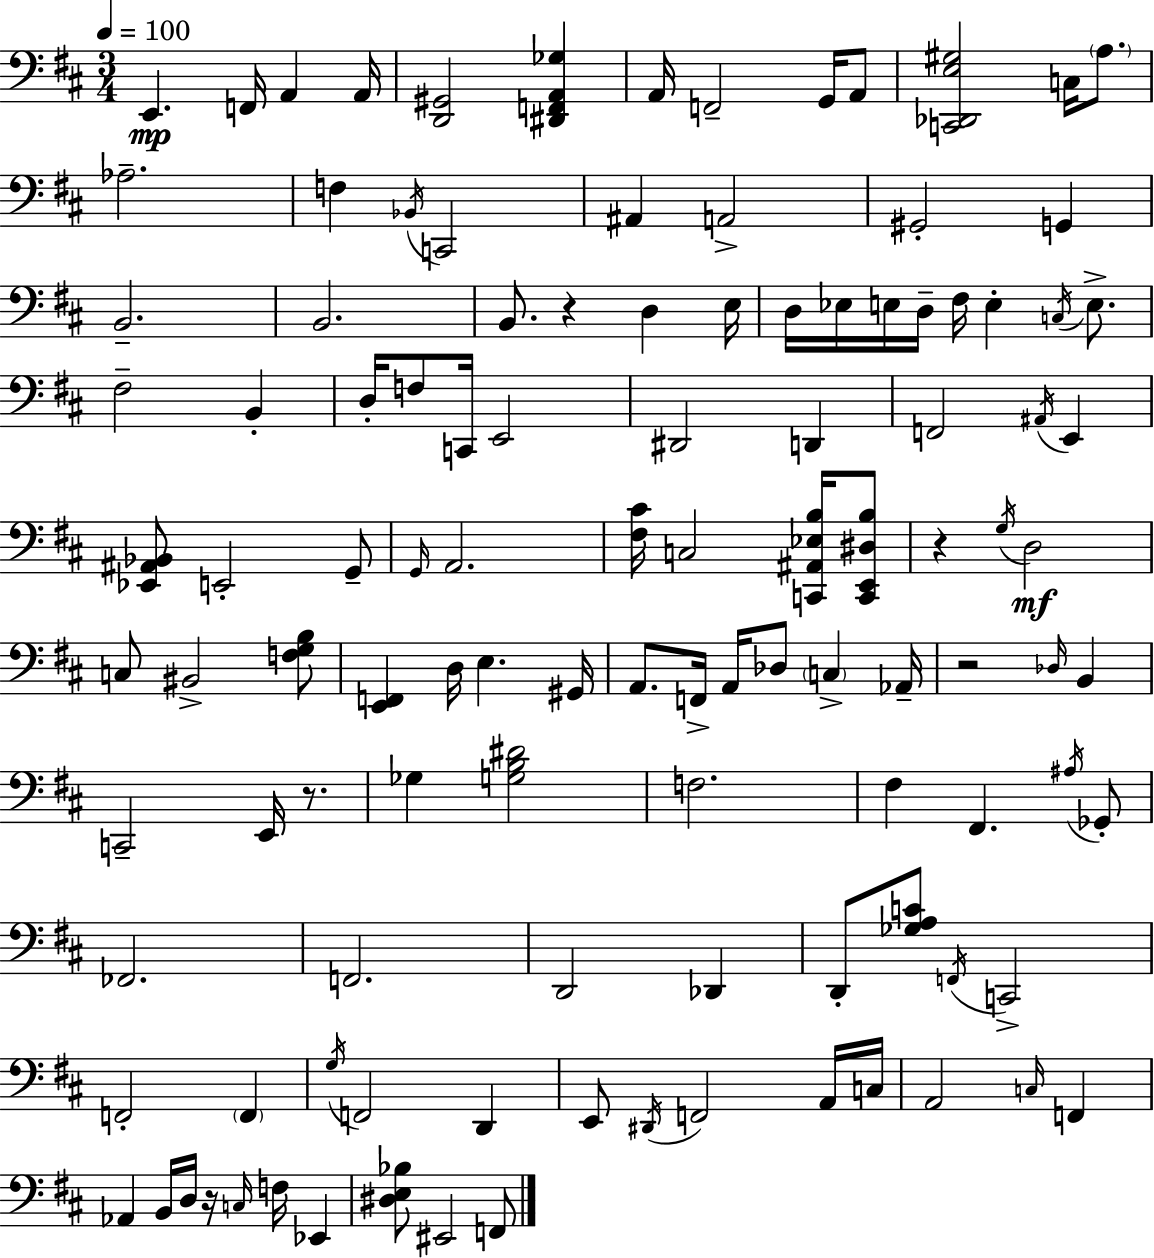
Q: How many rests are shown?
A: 5